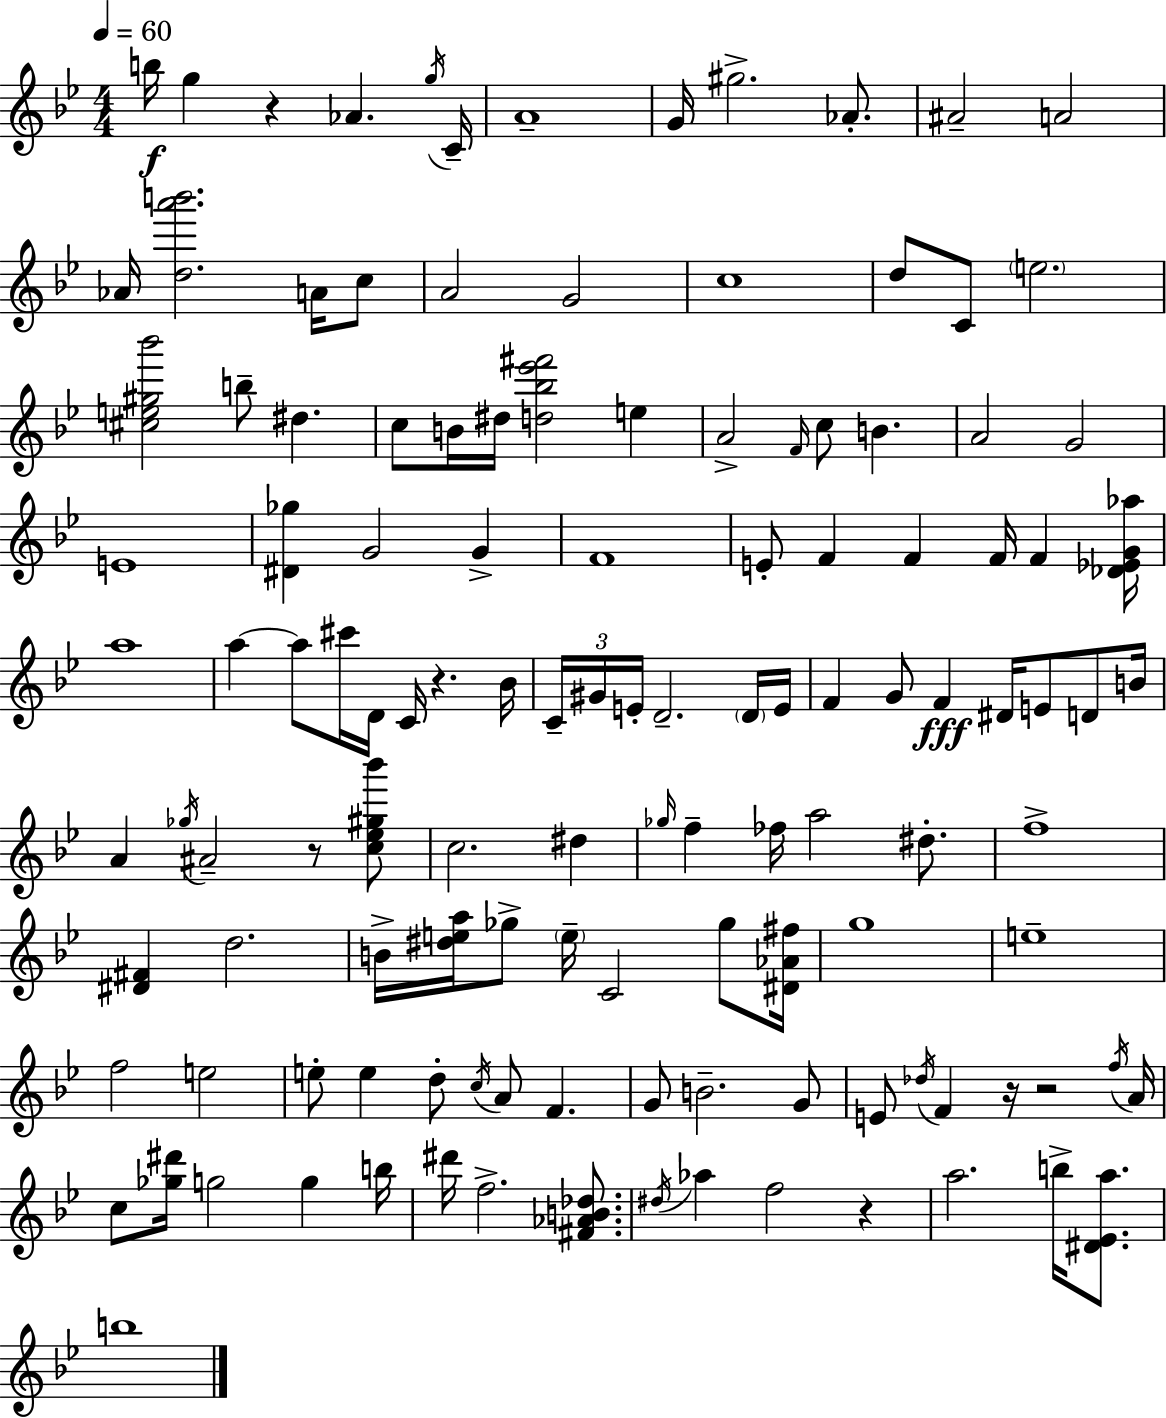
X:1
T:
M:4/4
L:1/8
Q:1/4=60
K:Bb
!f!=b/2 g2 z2 _A3 {/g/2} !tenuto!C/2 | !tenuto!A8 | G/2 !accent!^g6 ._A3/2 | !tenuto!^A4 =A4 |
_A/2 [d=a'=b']6 =A/2 c | A4 G4 | c8 | d C =e6 |
[^c=e^gb']4 !tenuto!=b ^d3 | c =B/2 ^d/2 [=d_be'^f']4 =e2 | !accent!A4 {F/2} c =B3 | A4 G4 |
=E8 | [^D_g]2 =G4 !accent!=G2 | F8 | .=E F2 F2 F/2 F2 [_D_EG_a]/2 |
a8 | a2- a ^c'/2 D/2 =C/2 z3 B/2 | (3!tenuto!C/2 ^G/2 .=E/2 !tenuto!D6 D/2 =E/2 | F2 G !fff!F2 ^D/2 =E =D =B/2 |
A2 {/_g/2} !tenuto!^A4 z [ce^gb'] | c6 ^d2 | {_g/2} !tenuto!f2 _f/2 a4 .^d3/2 | !accent!f8 |
[^D^F]2 =d6 | !accent!=B/2 [^d=ea]/2 !accent!_g !tenuto!=e/2 C4 _g [^D_A^f]/2 | g8 | !tenuto!=e8 |
f4 =e4 | .=e =e2 .d {/c/2} A F3 | G !tenuto!=B6 G | =E {/_d/2} F2 z/2 z4 {/f/2} A/2 |
c [_g^d']/2 =g4 =g2 =b/2 | ^d'/2 !accent!f6 [^F_A=B_d]3/2 | {/^d/2} _a2 f4 z2 | a6 !accent!=b/2 [^DEa]3/2 |
=b8 |]